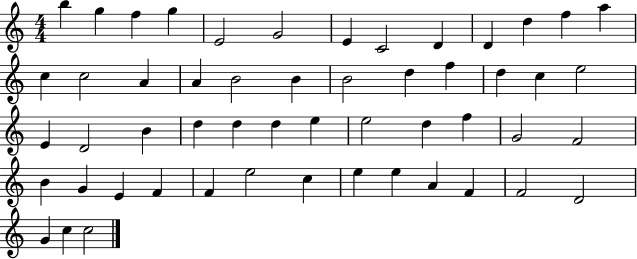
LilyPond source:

{
  \clef treble
  \numericTimeSignature
  \time 4/4
  \key c \major
  b''4 g''4 f''4 g''4 | e'2 g'2 | e'4 c'2 d'4 | d'4 d''4 f''4 a''4 | \break c''4 c''2 a'4 | a'4 b'2 b'4 | b'2 d''4 f''4 | d''4 c''4 e''2 | \break e'4 d'2 b'4 | d''4 d''4 d''4 e''4 | e''2 d''4 f''4 | g'2 f'2 | \break b'4 g'4 e'4 f'4 | f'4 e''2 c''4 | e''4 e''4 a'4 f'4 | f'2 d'2 | \break g'4 c''4 c''2 | \bar "|."
}